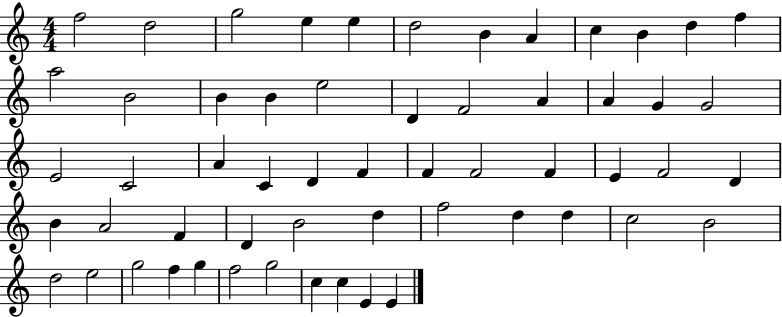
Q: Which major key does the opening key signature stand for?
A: C major